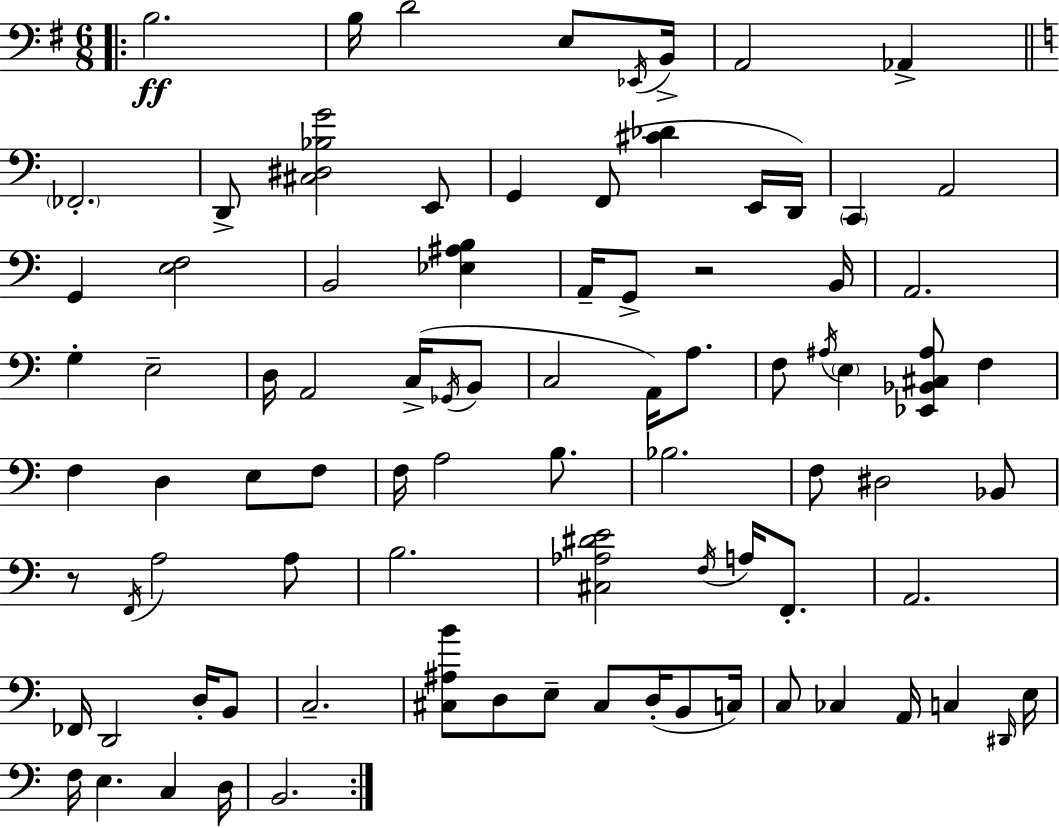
B3/h. B3/s D4/h E3/e {Eb2/s} B2/s A2/h Ab2/q Fb2/h. D2/e [C#3,D#3,Bb3,G4]/h E2/e G2/q F2/e [C#4,Db4]/q E2/s D2/s C2/q A2/h G2/q [E3,F3]/h B2/h [Eb3,A#3,B3]/q A2/s G2/e R/h B2/s A2/h. G3/q E3/h D3/s A2/h C3/s {Gb2/s} B2/e C3/h A2/s A3/e. F3/e {A#3/s} E3/q [Eb2,Bb2,C#3,A#3]/e F3/q F3/q D3/q E3/e F3/e F3/s A3/h B3/e. Bb3/h. F3/e D#3/h Bb2/e R/e {F2/s} A3/h A3/e B3/h. [C#3,Ab3,D#4,E4]/h {F3/s} A3/s F2/e. A2/h. Fb2/s D2/h D3/s B2/e C3/h. [C#3,A#3,B4]/e D3/e E3/e C#3/e D3/s B2/e C3/s C3/e Cb3/q A2/s C3/q {D#2/s} E3/s F3/s E3/q. C3/q D3/s B2/h.